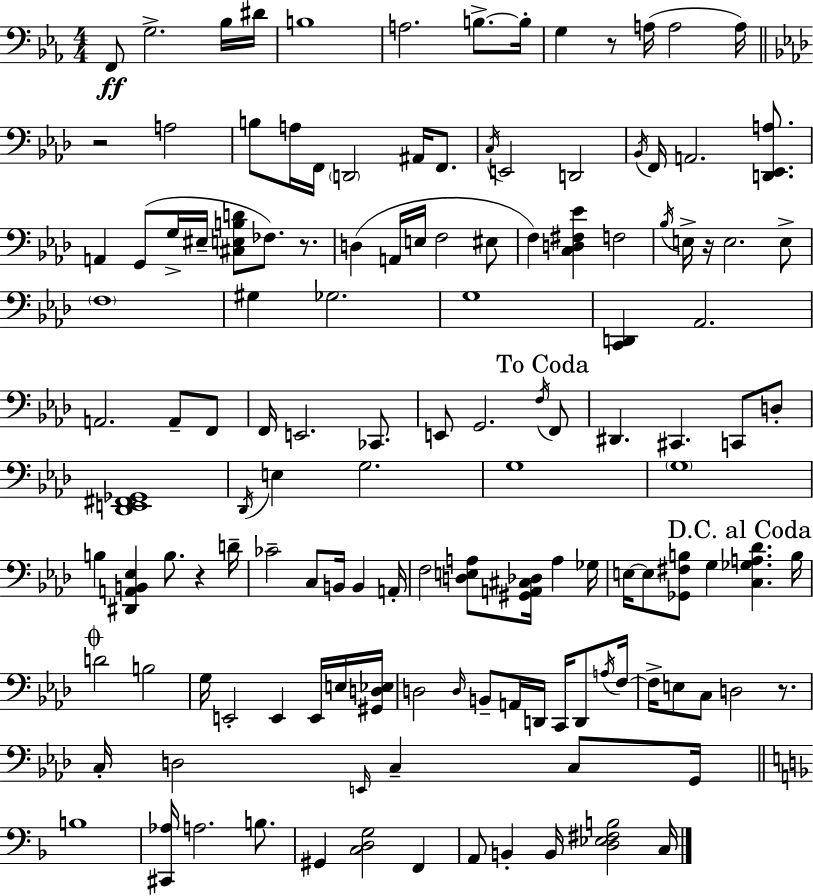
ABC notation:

X:1
T:
M:4/4
L:1/8
K:Eb clef=bass
!ff!F,, !accent!G,6 B,/2 ^D/2 | =B,8 | =A,6 !accent!=B,3/2- .=B,/2 | G,2 z (=A,/2 =A,4 =A,/2) ||
K:Ab clef=bass
z4 =A,4 | =B, =A,/2 F,,/2 =D,,4 ^A,,/2 F,,3/2 | {/C,/2} =E,,4 =D,,4 | {/B,,/2} F,,/2 =A,,6 [=D,,E,,=A,]3/2 |
=A,,2 (G,, !accent!G,/2 !tenuto!^E,/2 [^C,=E,=B,=D] _F,3/2) z3/2 | (=D,2 =A,,/2 =E,/2 F,4 ^E, | F,2) [C,=D,^F,E]2 =F,4 | {/B,/2} !accent!=E,/2 z/2 =E,6 !accent!=E, |
F,8 | ^G,2 _G,6 | G,8 | [C,,=D,,]2 A,,6 |
=A,,6 !tenuto!=A,, F,, | F,,/2 =E,,6 _C,,3/2 | =E,, G,,6 {/F,/2} F,, "^To Coda"| ^D,,3 ^C,,3 =C,, .=D, |
[D,,=E,,^F,,_G,,]8 | {/D,,/2} =E,2 G,6 | G,8 | G,8 |
=B,2 [^D,,=A,,=B,,E,]2 =B,3/2 z2 !tenuto!=D/2 | !tenuto!_C4 =C, =B,,/2 =B,,2 .=A,,/2 | F,4 [=D,=E,=A,] [^G,,=A,,^C,_D,]/2 =A,2 _G,/2 | =E,/2- =E, [_G,,^F,=B,] =G,2 [C,_G,=A,D]3 =B,/2 "^D.C. al Coda"|
!coda!=D4 =B,4 | G,/2 .=E,,4 =E,,2 =E,,/2 =E,/2 [^G,,=D,_E,]/2 | =D,4 {=D,/2} !tenuto!=B,, =A,,/2 =D,,/2 C,,/2 =D,, {/=A,/2} F,/2- | !accent!F,/2 =E, C, =D,4 z3/2 |
.C,/2 =D,4 {=E,,/2} !tenuto!C,2 C, G,,/2 ||
K:F clef=bass
=B,8 | [^C,,_A,]/2 =A,6 =B,3/2 | ^G,,2 [C,D,=G,]4 F,,2 | A,, .=B,,2 =B,,/2 [D,_E,^F,=B,]4 C,/2 |]